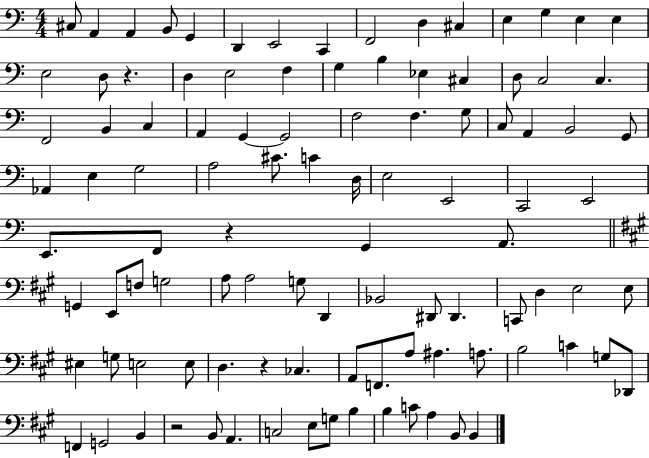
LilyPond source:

{
  \clef bass
  \numericTimeSignature
  \time 4/4
  \key c \major
  cis8 a,4 a,4 b,8 g,4 | d,4 e,2 c,4 | f,2 d4 cis4 | e4 g4 e4 e4 | \break e2 d8 r4. | d4 e2 f4 | g4 b4 ees4 cis4 | d8 c2 c4. | \break f,2 b,4 c4 | a,4 g,4~ g,2 | f2 f4. g8 | c8 a,4 b,2 g,8 | \break aes,4 e4 g2 | a2 cis'8. c'4 d16 | e2 e,2 | c,2 e,2 | \break e,8. f,8 r4 g,4 a,8. | \bar "||" \break \key a \major g,4 e,8 f8 g2 | a8 a2 g8 d,4 | bes,2 dis,8 dis,4. | c,8 d4 e2 e8 | \break eis4 g8 e2 e8 | d4. r4 ces4. | a,8 f,8. a8 ais4. a8. | b2 c'4 g8 des,8 | \break f,4 g,2 b,4 | r2 b,8 a,4. | c2 e8 g8 b4 | b4 c'8 a4 b,8 b,4 | \break \bar "|."
}